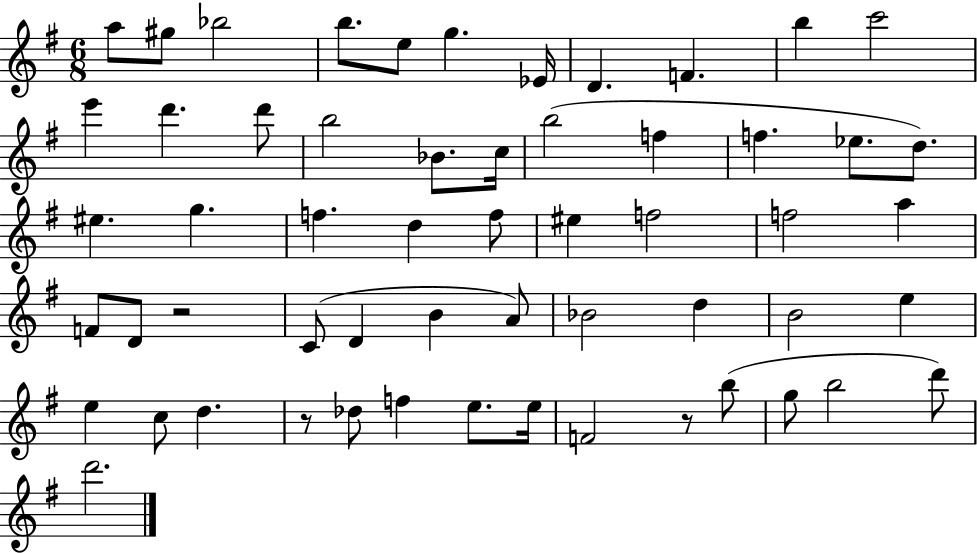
X:1
T:
M:6/8
L:1/8
K:G
a ^g _b4 | b3/2 e g3 _E/2 | D3 =F3 | b2 c'4 |
e'2 d'3 d' | b4 _B3/2 c/2 | (b4 =f2 | =f3 _e3/2 d3/2) |
^e3 g3 | =f3 d2 =f | ^e2 =f4 | =f4 a2 |
=F D z4 | (C D2 B2 A) | _B4 d2 | B4 e2 |
e2 c d3 | z _d =f2 e3/2 e/2 | =F4 z (b | g b4 d') |
d'6 |]